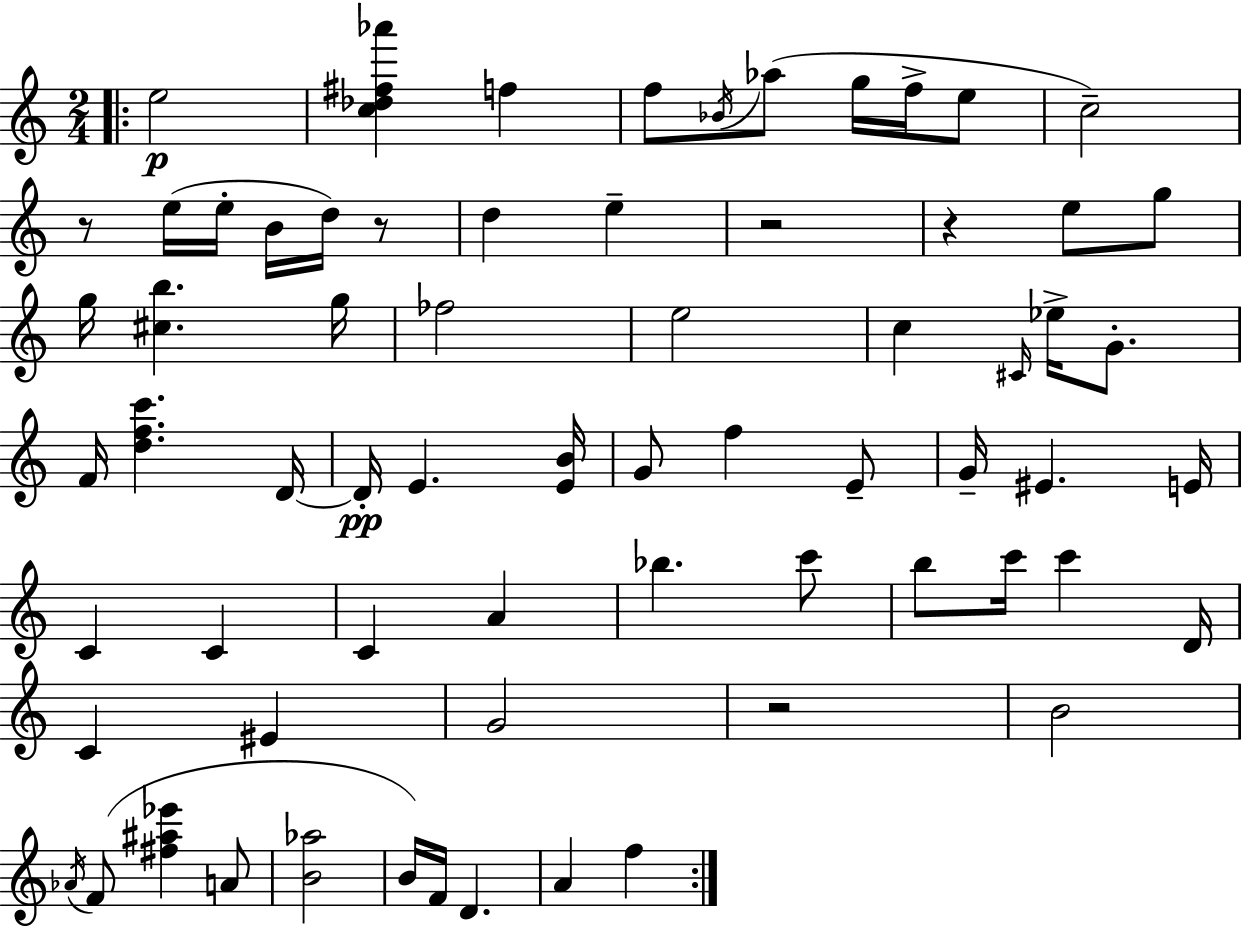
E5/h [C5,Db5,F#5,Ab6]/q F5/q F5/e {Bb4/s} Ab5/e G5/s F5/s E5/e C5/h R/e E5/s E5/s B4/s D5/s R/e D5/q E5/q R/h R/q E5/e G5/e G5/s [C#5,B5]/q. G5/s Fb5/h E5/h C5/q {C#4/s} Eb5/s G4/e. F4/s [D5,F5,C6]/q. D4/s D4/s E4/q. [E4,B4]/s G4/e F5/q E4/e G4/s E#4/q. E4/s C4/q C4/q C4/q A4/q Bb5/q. C6/e B5/e C6/s C6/q D4/s C4/q E#4/q G4/h R/h B4/h {Ab4/s} F4/e [F#5,A#5,Eb6]/q A4/e [B4,Ab5]/h B4/s F4/s D4/q. A4/q F5/q